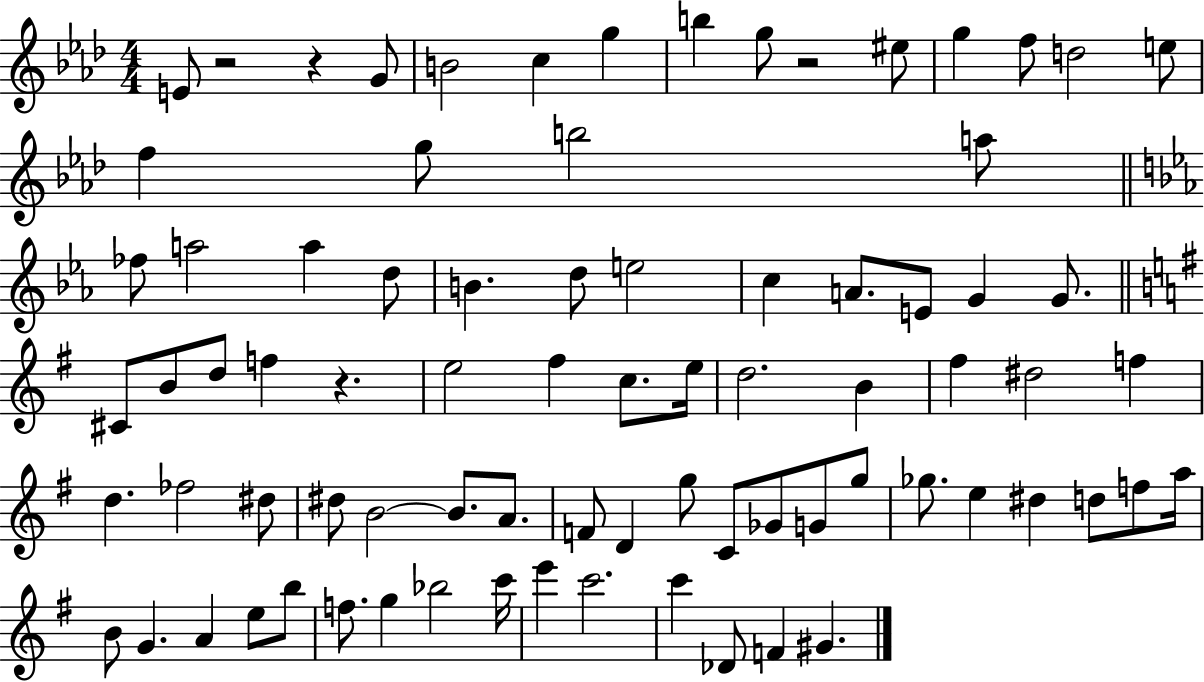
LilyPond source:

{
  \clef treble
  \numericTimeSignature
  \time 4/4
  \key aes \major
  e'8 r2 r4 g'8 | b'2 c''4 g''4 | b''4 g''8 r2 eis''8 | g''4 f''8 d''2 e''8 | \break f''4 g''8 b''2 a''8 | \bar "||" \break \key c \minor fes''8 a''2 a''4 d''8 | b'4. d''8 e''2 | c''4 a'8. e'8 g'4 g'8. | \bar "||" \break \key g \major cis'8 b'8 d''8 f''4 r4. | e''2 fis''4 c''8. e''16 | d''2. b'4 | fis''4 dis''2 f''4 | \break d''4. fes''2 dis''8 | dis''8 b'2~ b'8. a'8. | f'8 d'4 g''8 c'8 ges'8 g'8 g''8 | ges''8. e''4 dis''4 d''8 f''8 a''16 | \break b'8 g'4. a'4 e''8 b''8 | f''8. g''4 bes''2 c'''16 | e'''4 c'''2. | c'''4 des'8 f'4 gis'4. | \break \bar "|."
}